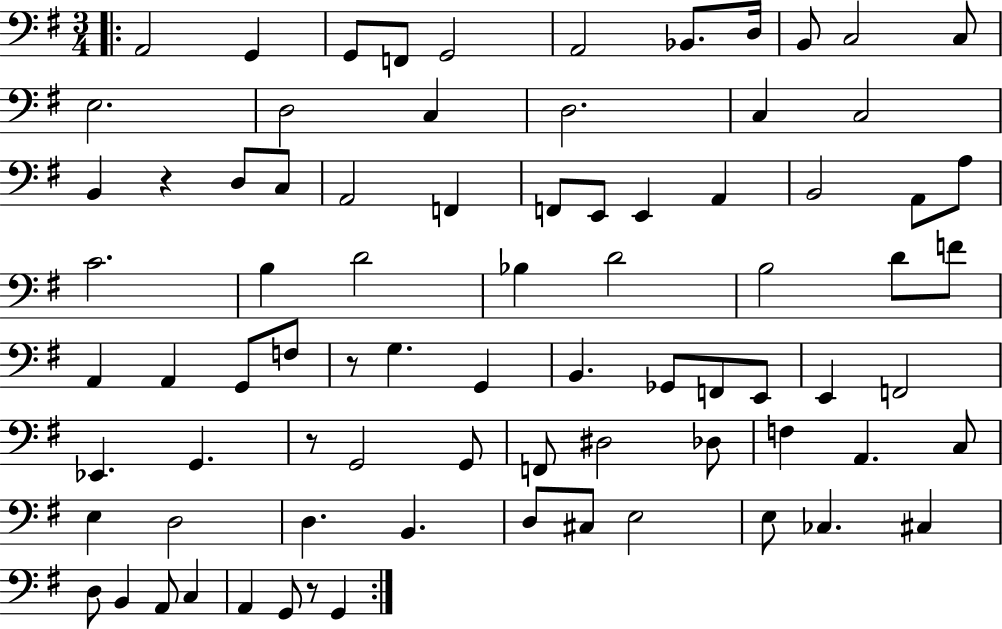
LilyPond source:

{
  \clef bass
  \numericTimeSignature
  \time 3/4
  \key g \major
  \repeat volta 2 { \bar ".|:" a,2 g,4 | g,8 f,8 g,2 | a,2 bes,8. d16 | b,8 c2 c8 | \break e2. | d2 c4 | d2. | c4 c2 | \break b,4 r4 d8 c8 | a,2 f,4 | f,8 e,8 e,4 a,4 | b,2 a,8 a8 | \break c'2. | b4 d'2 | bes4 d'2 | b2 d'8 f'8 | \break a,4 a,4 g,8 f8 | r8 g4. g,4 | b,4. ges,8 f,8 e,8 | e,4 f,2 | \break ees,4. g,4. | r8 g,2 g,8 | f,8 dis2 des8 | f4 a,4. c8 | \break e4 d2 | d4. b,4. | d8 cis8 e2 | e8 ces4. cis4 | \break d8 b,4 a,8 c4 | a,4 g,8 r8 g,4 | }
}